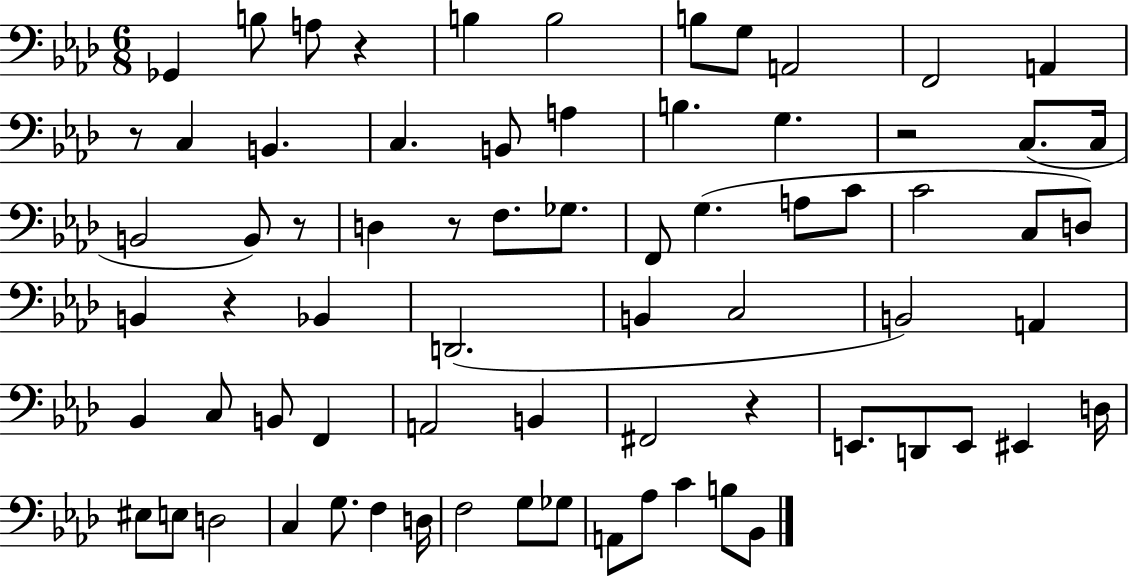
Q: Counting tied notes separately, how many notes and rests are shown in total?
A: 72